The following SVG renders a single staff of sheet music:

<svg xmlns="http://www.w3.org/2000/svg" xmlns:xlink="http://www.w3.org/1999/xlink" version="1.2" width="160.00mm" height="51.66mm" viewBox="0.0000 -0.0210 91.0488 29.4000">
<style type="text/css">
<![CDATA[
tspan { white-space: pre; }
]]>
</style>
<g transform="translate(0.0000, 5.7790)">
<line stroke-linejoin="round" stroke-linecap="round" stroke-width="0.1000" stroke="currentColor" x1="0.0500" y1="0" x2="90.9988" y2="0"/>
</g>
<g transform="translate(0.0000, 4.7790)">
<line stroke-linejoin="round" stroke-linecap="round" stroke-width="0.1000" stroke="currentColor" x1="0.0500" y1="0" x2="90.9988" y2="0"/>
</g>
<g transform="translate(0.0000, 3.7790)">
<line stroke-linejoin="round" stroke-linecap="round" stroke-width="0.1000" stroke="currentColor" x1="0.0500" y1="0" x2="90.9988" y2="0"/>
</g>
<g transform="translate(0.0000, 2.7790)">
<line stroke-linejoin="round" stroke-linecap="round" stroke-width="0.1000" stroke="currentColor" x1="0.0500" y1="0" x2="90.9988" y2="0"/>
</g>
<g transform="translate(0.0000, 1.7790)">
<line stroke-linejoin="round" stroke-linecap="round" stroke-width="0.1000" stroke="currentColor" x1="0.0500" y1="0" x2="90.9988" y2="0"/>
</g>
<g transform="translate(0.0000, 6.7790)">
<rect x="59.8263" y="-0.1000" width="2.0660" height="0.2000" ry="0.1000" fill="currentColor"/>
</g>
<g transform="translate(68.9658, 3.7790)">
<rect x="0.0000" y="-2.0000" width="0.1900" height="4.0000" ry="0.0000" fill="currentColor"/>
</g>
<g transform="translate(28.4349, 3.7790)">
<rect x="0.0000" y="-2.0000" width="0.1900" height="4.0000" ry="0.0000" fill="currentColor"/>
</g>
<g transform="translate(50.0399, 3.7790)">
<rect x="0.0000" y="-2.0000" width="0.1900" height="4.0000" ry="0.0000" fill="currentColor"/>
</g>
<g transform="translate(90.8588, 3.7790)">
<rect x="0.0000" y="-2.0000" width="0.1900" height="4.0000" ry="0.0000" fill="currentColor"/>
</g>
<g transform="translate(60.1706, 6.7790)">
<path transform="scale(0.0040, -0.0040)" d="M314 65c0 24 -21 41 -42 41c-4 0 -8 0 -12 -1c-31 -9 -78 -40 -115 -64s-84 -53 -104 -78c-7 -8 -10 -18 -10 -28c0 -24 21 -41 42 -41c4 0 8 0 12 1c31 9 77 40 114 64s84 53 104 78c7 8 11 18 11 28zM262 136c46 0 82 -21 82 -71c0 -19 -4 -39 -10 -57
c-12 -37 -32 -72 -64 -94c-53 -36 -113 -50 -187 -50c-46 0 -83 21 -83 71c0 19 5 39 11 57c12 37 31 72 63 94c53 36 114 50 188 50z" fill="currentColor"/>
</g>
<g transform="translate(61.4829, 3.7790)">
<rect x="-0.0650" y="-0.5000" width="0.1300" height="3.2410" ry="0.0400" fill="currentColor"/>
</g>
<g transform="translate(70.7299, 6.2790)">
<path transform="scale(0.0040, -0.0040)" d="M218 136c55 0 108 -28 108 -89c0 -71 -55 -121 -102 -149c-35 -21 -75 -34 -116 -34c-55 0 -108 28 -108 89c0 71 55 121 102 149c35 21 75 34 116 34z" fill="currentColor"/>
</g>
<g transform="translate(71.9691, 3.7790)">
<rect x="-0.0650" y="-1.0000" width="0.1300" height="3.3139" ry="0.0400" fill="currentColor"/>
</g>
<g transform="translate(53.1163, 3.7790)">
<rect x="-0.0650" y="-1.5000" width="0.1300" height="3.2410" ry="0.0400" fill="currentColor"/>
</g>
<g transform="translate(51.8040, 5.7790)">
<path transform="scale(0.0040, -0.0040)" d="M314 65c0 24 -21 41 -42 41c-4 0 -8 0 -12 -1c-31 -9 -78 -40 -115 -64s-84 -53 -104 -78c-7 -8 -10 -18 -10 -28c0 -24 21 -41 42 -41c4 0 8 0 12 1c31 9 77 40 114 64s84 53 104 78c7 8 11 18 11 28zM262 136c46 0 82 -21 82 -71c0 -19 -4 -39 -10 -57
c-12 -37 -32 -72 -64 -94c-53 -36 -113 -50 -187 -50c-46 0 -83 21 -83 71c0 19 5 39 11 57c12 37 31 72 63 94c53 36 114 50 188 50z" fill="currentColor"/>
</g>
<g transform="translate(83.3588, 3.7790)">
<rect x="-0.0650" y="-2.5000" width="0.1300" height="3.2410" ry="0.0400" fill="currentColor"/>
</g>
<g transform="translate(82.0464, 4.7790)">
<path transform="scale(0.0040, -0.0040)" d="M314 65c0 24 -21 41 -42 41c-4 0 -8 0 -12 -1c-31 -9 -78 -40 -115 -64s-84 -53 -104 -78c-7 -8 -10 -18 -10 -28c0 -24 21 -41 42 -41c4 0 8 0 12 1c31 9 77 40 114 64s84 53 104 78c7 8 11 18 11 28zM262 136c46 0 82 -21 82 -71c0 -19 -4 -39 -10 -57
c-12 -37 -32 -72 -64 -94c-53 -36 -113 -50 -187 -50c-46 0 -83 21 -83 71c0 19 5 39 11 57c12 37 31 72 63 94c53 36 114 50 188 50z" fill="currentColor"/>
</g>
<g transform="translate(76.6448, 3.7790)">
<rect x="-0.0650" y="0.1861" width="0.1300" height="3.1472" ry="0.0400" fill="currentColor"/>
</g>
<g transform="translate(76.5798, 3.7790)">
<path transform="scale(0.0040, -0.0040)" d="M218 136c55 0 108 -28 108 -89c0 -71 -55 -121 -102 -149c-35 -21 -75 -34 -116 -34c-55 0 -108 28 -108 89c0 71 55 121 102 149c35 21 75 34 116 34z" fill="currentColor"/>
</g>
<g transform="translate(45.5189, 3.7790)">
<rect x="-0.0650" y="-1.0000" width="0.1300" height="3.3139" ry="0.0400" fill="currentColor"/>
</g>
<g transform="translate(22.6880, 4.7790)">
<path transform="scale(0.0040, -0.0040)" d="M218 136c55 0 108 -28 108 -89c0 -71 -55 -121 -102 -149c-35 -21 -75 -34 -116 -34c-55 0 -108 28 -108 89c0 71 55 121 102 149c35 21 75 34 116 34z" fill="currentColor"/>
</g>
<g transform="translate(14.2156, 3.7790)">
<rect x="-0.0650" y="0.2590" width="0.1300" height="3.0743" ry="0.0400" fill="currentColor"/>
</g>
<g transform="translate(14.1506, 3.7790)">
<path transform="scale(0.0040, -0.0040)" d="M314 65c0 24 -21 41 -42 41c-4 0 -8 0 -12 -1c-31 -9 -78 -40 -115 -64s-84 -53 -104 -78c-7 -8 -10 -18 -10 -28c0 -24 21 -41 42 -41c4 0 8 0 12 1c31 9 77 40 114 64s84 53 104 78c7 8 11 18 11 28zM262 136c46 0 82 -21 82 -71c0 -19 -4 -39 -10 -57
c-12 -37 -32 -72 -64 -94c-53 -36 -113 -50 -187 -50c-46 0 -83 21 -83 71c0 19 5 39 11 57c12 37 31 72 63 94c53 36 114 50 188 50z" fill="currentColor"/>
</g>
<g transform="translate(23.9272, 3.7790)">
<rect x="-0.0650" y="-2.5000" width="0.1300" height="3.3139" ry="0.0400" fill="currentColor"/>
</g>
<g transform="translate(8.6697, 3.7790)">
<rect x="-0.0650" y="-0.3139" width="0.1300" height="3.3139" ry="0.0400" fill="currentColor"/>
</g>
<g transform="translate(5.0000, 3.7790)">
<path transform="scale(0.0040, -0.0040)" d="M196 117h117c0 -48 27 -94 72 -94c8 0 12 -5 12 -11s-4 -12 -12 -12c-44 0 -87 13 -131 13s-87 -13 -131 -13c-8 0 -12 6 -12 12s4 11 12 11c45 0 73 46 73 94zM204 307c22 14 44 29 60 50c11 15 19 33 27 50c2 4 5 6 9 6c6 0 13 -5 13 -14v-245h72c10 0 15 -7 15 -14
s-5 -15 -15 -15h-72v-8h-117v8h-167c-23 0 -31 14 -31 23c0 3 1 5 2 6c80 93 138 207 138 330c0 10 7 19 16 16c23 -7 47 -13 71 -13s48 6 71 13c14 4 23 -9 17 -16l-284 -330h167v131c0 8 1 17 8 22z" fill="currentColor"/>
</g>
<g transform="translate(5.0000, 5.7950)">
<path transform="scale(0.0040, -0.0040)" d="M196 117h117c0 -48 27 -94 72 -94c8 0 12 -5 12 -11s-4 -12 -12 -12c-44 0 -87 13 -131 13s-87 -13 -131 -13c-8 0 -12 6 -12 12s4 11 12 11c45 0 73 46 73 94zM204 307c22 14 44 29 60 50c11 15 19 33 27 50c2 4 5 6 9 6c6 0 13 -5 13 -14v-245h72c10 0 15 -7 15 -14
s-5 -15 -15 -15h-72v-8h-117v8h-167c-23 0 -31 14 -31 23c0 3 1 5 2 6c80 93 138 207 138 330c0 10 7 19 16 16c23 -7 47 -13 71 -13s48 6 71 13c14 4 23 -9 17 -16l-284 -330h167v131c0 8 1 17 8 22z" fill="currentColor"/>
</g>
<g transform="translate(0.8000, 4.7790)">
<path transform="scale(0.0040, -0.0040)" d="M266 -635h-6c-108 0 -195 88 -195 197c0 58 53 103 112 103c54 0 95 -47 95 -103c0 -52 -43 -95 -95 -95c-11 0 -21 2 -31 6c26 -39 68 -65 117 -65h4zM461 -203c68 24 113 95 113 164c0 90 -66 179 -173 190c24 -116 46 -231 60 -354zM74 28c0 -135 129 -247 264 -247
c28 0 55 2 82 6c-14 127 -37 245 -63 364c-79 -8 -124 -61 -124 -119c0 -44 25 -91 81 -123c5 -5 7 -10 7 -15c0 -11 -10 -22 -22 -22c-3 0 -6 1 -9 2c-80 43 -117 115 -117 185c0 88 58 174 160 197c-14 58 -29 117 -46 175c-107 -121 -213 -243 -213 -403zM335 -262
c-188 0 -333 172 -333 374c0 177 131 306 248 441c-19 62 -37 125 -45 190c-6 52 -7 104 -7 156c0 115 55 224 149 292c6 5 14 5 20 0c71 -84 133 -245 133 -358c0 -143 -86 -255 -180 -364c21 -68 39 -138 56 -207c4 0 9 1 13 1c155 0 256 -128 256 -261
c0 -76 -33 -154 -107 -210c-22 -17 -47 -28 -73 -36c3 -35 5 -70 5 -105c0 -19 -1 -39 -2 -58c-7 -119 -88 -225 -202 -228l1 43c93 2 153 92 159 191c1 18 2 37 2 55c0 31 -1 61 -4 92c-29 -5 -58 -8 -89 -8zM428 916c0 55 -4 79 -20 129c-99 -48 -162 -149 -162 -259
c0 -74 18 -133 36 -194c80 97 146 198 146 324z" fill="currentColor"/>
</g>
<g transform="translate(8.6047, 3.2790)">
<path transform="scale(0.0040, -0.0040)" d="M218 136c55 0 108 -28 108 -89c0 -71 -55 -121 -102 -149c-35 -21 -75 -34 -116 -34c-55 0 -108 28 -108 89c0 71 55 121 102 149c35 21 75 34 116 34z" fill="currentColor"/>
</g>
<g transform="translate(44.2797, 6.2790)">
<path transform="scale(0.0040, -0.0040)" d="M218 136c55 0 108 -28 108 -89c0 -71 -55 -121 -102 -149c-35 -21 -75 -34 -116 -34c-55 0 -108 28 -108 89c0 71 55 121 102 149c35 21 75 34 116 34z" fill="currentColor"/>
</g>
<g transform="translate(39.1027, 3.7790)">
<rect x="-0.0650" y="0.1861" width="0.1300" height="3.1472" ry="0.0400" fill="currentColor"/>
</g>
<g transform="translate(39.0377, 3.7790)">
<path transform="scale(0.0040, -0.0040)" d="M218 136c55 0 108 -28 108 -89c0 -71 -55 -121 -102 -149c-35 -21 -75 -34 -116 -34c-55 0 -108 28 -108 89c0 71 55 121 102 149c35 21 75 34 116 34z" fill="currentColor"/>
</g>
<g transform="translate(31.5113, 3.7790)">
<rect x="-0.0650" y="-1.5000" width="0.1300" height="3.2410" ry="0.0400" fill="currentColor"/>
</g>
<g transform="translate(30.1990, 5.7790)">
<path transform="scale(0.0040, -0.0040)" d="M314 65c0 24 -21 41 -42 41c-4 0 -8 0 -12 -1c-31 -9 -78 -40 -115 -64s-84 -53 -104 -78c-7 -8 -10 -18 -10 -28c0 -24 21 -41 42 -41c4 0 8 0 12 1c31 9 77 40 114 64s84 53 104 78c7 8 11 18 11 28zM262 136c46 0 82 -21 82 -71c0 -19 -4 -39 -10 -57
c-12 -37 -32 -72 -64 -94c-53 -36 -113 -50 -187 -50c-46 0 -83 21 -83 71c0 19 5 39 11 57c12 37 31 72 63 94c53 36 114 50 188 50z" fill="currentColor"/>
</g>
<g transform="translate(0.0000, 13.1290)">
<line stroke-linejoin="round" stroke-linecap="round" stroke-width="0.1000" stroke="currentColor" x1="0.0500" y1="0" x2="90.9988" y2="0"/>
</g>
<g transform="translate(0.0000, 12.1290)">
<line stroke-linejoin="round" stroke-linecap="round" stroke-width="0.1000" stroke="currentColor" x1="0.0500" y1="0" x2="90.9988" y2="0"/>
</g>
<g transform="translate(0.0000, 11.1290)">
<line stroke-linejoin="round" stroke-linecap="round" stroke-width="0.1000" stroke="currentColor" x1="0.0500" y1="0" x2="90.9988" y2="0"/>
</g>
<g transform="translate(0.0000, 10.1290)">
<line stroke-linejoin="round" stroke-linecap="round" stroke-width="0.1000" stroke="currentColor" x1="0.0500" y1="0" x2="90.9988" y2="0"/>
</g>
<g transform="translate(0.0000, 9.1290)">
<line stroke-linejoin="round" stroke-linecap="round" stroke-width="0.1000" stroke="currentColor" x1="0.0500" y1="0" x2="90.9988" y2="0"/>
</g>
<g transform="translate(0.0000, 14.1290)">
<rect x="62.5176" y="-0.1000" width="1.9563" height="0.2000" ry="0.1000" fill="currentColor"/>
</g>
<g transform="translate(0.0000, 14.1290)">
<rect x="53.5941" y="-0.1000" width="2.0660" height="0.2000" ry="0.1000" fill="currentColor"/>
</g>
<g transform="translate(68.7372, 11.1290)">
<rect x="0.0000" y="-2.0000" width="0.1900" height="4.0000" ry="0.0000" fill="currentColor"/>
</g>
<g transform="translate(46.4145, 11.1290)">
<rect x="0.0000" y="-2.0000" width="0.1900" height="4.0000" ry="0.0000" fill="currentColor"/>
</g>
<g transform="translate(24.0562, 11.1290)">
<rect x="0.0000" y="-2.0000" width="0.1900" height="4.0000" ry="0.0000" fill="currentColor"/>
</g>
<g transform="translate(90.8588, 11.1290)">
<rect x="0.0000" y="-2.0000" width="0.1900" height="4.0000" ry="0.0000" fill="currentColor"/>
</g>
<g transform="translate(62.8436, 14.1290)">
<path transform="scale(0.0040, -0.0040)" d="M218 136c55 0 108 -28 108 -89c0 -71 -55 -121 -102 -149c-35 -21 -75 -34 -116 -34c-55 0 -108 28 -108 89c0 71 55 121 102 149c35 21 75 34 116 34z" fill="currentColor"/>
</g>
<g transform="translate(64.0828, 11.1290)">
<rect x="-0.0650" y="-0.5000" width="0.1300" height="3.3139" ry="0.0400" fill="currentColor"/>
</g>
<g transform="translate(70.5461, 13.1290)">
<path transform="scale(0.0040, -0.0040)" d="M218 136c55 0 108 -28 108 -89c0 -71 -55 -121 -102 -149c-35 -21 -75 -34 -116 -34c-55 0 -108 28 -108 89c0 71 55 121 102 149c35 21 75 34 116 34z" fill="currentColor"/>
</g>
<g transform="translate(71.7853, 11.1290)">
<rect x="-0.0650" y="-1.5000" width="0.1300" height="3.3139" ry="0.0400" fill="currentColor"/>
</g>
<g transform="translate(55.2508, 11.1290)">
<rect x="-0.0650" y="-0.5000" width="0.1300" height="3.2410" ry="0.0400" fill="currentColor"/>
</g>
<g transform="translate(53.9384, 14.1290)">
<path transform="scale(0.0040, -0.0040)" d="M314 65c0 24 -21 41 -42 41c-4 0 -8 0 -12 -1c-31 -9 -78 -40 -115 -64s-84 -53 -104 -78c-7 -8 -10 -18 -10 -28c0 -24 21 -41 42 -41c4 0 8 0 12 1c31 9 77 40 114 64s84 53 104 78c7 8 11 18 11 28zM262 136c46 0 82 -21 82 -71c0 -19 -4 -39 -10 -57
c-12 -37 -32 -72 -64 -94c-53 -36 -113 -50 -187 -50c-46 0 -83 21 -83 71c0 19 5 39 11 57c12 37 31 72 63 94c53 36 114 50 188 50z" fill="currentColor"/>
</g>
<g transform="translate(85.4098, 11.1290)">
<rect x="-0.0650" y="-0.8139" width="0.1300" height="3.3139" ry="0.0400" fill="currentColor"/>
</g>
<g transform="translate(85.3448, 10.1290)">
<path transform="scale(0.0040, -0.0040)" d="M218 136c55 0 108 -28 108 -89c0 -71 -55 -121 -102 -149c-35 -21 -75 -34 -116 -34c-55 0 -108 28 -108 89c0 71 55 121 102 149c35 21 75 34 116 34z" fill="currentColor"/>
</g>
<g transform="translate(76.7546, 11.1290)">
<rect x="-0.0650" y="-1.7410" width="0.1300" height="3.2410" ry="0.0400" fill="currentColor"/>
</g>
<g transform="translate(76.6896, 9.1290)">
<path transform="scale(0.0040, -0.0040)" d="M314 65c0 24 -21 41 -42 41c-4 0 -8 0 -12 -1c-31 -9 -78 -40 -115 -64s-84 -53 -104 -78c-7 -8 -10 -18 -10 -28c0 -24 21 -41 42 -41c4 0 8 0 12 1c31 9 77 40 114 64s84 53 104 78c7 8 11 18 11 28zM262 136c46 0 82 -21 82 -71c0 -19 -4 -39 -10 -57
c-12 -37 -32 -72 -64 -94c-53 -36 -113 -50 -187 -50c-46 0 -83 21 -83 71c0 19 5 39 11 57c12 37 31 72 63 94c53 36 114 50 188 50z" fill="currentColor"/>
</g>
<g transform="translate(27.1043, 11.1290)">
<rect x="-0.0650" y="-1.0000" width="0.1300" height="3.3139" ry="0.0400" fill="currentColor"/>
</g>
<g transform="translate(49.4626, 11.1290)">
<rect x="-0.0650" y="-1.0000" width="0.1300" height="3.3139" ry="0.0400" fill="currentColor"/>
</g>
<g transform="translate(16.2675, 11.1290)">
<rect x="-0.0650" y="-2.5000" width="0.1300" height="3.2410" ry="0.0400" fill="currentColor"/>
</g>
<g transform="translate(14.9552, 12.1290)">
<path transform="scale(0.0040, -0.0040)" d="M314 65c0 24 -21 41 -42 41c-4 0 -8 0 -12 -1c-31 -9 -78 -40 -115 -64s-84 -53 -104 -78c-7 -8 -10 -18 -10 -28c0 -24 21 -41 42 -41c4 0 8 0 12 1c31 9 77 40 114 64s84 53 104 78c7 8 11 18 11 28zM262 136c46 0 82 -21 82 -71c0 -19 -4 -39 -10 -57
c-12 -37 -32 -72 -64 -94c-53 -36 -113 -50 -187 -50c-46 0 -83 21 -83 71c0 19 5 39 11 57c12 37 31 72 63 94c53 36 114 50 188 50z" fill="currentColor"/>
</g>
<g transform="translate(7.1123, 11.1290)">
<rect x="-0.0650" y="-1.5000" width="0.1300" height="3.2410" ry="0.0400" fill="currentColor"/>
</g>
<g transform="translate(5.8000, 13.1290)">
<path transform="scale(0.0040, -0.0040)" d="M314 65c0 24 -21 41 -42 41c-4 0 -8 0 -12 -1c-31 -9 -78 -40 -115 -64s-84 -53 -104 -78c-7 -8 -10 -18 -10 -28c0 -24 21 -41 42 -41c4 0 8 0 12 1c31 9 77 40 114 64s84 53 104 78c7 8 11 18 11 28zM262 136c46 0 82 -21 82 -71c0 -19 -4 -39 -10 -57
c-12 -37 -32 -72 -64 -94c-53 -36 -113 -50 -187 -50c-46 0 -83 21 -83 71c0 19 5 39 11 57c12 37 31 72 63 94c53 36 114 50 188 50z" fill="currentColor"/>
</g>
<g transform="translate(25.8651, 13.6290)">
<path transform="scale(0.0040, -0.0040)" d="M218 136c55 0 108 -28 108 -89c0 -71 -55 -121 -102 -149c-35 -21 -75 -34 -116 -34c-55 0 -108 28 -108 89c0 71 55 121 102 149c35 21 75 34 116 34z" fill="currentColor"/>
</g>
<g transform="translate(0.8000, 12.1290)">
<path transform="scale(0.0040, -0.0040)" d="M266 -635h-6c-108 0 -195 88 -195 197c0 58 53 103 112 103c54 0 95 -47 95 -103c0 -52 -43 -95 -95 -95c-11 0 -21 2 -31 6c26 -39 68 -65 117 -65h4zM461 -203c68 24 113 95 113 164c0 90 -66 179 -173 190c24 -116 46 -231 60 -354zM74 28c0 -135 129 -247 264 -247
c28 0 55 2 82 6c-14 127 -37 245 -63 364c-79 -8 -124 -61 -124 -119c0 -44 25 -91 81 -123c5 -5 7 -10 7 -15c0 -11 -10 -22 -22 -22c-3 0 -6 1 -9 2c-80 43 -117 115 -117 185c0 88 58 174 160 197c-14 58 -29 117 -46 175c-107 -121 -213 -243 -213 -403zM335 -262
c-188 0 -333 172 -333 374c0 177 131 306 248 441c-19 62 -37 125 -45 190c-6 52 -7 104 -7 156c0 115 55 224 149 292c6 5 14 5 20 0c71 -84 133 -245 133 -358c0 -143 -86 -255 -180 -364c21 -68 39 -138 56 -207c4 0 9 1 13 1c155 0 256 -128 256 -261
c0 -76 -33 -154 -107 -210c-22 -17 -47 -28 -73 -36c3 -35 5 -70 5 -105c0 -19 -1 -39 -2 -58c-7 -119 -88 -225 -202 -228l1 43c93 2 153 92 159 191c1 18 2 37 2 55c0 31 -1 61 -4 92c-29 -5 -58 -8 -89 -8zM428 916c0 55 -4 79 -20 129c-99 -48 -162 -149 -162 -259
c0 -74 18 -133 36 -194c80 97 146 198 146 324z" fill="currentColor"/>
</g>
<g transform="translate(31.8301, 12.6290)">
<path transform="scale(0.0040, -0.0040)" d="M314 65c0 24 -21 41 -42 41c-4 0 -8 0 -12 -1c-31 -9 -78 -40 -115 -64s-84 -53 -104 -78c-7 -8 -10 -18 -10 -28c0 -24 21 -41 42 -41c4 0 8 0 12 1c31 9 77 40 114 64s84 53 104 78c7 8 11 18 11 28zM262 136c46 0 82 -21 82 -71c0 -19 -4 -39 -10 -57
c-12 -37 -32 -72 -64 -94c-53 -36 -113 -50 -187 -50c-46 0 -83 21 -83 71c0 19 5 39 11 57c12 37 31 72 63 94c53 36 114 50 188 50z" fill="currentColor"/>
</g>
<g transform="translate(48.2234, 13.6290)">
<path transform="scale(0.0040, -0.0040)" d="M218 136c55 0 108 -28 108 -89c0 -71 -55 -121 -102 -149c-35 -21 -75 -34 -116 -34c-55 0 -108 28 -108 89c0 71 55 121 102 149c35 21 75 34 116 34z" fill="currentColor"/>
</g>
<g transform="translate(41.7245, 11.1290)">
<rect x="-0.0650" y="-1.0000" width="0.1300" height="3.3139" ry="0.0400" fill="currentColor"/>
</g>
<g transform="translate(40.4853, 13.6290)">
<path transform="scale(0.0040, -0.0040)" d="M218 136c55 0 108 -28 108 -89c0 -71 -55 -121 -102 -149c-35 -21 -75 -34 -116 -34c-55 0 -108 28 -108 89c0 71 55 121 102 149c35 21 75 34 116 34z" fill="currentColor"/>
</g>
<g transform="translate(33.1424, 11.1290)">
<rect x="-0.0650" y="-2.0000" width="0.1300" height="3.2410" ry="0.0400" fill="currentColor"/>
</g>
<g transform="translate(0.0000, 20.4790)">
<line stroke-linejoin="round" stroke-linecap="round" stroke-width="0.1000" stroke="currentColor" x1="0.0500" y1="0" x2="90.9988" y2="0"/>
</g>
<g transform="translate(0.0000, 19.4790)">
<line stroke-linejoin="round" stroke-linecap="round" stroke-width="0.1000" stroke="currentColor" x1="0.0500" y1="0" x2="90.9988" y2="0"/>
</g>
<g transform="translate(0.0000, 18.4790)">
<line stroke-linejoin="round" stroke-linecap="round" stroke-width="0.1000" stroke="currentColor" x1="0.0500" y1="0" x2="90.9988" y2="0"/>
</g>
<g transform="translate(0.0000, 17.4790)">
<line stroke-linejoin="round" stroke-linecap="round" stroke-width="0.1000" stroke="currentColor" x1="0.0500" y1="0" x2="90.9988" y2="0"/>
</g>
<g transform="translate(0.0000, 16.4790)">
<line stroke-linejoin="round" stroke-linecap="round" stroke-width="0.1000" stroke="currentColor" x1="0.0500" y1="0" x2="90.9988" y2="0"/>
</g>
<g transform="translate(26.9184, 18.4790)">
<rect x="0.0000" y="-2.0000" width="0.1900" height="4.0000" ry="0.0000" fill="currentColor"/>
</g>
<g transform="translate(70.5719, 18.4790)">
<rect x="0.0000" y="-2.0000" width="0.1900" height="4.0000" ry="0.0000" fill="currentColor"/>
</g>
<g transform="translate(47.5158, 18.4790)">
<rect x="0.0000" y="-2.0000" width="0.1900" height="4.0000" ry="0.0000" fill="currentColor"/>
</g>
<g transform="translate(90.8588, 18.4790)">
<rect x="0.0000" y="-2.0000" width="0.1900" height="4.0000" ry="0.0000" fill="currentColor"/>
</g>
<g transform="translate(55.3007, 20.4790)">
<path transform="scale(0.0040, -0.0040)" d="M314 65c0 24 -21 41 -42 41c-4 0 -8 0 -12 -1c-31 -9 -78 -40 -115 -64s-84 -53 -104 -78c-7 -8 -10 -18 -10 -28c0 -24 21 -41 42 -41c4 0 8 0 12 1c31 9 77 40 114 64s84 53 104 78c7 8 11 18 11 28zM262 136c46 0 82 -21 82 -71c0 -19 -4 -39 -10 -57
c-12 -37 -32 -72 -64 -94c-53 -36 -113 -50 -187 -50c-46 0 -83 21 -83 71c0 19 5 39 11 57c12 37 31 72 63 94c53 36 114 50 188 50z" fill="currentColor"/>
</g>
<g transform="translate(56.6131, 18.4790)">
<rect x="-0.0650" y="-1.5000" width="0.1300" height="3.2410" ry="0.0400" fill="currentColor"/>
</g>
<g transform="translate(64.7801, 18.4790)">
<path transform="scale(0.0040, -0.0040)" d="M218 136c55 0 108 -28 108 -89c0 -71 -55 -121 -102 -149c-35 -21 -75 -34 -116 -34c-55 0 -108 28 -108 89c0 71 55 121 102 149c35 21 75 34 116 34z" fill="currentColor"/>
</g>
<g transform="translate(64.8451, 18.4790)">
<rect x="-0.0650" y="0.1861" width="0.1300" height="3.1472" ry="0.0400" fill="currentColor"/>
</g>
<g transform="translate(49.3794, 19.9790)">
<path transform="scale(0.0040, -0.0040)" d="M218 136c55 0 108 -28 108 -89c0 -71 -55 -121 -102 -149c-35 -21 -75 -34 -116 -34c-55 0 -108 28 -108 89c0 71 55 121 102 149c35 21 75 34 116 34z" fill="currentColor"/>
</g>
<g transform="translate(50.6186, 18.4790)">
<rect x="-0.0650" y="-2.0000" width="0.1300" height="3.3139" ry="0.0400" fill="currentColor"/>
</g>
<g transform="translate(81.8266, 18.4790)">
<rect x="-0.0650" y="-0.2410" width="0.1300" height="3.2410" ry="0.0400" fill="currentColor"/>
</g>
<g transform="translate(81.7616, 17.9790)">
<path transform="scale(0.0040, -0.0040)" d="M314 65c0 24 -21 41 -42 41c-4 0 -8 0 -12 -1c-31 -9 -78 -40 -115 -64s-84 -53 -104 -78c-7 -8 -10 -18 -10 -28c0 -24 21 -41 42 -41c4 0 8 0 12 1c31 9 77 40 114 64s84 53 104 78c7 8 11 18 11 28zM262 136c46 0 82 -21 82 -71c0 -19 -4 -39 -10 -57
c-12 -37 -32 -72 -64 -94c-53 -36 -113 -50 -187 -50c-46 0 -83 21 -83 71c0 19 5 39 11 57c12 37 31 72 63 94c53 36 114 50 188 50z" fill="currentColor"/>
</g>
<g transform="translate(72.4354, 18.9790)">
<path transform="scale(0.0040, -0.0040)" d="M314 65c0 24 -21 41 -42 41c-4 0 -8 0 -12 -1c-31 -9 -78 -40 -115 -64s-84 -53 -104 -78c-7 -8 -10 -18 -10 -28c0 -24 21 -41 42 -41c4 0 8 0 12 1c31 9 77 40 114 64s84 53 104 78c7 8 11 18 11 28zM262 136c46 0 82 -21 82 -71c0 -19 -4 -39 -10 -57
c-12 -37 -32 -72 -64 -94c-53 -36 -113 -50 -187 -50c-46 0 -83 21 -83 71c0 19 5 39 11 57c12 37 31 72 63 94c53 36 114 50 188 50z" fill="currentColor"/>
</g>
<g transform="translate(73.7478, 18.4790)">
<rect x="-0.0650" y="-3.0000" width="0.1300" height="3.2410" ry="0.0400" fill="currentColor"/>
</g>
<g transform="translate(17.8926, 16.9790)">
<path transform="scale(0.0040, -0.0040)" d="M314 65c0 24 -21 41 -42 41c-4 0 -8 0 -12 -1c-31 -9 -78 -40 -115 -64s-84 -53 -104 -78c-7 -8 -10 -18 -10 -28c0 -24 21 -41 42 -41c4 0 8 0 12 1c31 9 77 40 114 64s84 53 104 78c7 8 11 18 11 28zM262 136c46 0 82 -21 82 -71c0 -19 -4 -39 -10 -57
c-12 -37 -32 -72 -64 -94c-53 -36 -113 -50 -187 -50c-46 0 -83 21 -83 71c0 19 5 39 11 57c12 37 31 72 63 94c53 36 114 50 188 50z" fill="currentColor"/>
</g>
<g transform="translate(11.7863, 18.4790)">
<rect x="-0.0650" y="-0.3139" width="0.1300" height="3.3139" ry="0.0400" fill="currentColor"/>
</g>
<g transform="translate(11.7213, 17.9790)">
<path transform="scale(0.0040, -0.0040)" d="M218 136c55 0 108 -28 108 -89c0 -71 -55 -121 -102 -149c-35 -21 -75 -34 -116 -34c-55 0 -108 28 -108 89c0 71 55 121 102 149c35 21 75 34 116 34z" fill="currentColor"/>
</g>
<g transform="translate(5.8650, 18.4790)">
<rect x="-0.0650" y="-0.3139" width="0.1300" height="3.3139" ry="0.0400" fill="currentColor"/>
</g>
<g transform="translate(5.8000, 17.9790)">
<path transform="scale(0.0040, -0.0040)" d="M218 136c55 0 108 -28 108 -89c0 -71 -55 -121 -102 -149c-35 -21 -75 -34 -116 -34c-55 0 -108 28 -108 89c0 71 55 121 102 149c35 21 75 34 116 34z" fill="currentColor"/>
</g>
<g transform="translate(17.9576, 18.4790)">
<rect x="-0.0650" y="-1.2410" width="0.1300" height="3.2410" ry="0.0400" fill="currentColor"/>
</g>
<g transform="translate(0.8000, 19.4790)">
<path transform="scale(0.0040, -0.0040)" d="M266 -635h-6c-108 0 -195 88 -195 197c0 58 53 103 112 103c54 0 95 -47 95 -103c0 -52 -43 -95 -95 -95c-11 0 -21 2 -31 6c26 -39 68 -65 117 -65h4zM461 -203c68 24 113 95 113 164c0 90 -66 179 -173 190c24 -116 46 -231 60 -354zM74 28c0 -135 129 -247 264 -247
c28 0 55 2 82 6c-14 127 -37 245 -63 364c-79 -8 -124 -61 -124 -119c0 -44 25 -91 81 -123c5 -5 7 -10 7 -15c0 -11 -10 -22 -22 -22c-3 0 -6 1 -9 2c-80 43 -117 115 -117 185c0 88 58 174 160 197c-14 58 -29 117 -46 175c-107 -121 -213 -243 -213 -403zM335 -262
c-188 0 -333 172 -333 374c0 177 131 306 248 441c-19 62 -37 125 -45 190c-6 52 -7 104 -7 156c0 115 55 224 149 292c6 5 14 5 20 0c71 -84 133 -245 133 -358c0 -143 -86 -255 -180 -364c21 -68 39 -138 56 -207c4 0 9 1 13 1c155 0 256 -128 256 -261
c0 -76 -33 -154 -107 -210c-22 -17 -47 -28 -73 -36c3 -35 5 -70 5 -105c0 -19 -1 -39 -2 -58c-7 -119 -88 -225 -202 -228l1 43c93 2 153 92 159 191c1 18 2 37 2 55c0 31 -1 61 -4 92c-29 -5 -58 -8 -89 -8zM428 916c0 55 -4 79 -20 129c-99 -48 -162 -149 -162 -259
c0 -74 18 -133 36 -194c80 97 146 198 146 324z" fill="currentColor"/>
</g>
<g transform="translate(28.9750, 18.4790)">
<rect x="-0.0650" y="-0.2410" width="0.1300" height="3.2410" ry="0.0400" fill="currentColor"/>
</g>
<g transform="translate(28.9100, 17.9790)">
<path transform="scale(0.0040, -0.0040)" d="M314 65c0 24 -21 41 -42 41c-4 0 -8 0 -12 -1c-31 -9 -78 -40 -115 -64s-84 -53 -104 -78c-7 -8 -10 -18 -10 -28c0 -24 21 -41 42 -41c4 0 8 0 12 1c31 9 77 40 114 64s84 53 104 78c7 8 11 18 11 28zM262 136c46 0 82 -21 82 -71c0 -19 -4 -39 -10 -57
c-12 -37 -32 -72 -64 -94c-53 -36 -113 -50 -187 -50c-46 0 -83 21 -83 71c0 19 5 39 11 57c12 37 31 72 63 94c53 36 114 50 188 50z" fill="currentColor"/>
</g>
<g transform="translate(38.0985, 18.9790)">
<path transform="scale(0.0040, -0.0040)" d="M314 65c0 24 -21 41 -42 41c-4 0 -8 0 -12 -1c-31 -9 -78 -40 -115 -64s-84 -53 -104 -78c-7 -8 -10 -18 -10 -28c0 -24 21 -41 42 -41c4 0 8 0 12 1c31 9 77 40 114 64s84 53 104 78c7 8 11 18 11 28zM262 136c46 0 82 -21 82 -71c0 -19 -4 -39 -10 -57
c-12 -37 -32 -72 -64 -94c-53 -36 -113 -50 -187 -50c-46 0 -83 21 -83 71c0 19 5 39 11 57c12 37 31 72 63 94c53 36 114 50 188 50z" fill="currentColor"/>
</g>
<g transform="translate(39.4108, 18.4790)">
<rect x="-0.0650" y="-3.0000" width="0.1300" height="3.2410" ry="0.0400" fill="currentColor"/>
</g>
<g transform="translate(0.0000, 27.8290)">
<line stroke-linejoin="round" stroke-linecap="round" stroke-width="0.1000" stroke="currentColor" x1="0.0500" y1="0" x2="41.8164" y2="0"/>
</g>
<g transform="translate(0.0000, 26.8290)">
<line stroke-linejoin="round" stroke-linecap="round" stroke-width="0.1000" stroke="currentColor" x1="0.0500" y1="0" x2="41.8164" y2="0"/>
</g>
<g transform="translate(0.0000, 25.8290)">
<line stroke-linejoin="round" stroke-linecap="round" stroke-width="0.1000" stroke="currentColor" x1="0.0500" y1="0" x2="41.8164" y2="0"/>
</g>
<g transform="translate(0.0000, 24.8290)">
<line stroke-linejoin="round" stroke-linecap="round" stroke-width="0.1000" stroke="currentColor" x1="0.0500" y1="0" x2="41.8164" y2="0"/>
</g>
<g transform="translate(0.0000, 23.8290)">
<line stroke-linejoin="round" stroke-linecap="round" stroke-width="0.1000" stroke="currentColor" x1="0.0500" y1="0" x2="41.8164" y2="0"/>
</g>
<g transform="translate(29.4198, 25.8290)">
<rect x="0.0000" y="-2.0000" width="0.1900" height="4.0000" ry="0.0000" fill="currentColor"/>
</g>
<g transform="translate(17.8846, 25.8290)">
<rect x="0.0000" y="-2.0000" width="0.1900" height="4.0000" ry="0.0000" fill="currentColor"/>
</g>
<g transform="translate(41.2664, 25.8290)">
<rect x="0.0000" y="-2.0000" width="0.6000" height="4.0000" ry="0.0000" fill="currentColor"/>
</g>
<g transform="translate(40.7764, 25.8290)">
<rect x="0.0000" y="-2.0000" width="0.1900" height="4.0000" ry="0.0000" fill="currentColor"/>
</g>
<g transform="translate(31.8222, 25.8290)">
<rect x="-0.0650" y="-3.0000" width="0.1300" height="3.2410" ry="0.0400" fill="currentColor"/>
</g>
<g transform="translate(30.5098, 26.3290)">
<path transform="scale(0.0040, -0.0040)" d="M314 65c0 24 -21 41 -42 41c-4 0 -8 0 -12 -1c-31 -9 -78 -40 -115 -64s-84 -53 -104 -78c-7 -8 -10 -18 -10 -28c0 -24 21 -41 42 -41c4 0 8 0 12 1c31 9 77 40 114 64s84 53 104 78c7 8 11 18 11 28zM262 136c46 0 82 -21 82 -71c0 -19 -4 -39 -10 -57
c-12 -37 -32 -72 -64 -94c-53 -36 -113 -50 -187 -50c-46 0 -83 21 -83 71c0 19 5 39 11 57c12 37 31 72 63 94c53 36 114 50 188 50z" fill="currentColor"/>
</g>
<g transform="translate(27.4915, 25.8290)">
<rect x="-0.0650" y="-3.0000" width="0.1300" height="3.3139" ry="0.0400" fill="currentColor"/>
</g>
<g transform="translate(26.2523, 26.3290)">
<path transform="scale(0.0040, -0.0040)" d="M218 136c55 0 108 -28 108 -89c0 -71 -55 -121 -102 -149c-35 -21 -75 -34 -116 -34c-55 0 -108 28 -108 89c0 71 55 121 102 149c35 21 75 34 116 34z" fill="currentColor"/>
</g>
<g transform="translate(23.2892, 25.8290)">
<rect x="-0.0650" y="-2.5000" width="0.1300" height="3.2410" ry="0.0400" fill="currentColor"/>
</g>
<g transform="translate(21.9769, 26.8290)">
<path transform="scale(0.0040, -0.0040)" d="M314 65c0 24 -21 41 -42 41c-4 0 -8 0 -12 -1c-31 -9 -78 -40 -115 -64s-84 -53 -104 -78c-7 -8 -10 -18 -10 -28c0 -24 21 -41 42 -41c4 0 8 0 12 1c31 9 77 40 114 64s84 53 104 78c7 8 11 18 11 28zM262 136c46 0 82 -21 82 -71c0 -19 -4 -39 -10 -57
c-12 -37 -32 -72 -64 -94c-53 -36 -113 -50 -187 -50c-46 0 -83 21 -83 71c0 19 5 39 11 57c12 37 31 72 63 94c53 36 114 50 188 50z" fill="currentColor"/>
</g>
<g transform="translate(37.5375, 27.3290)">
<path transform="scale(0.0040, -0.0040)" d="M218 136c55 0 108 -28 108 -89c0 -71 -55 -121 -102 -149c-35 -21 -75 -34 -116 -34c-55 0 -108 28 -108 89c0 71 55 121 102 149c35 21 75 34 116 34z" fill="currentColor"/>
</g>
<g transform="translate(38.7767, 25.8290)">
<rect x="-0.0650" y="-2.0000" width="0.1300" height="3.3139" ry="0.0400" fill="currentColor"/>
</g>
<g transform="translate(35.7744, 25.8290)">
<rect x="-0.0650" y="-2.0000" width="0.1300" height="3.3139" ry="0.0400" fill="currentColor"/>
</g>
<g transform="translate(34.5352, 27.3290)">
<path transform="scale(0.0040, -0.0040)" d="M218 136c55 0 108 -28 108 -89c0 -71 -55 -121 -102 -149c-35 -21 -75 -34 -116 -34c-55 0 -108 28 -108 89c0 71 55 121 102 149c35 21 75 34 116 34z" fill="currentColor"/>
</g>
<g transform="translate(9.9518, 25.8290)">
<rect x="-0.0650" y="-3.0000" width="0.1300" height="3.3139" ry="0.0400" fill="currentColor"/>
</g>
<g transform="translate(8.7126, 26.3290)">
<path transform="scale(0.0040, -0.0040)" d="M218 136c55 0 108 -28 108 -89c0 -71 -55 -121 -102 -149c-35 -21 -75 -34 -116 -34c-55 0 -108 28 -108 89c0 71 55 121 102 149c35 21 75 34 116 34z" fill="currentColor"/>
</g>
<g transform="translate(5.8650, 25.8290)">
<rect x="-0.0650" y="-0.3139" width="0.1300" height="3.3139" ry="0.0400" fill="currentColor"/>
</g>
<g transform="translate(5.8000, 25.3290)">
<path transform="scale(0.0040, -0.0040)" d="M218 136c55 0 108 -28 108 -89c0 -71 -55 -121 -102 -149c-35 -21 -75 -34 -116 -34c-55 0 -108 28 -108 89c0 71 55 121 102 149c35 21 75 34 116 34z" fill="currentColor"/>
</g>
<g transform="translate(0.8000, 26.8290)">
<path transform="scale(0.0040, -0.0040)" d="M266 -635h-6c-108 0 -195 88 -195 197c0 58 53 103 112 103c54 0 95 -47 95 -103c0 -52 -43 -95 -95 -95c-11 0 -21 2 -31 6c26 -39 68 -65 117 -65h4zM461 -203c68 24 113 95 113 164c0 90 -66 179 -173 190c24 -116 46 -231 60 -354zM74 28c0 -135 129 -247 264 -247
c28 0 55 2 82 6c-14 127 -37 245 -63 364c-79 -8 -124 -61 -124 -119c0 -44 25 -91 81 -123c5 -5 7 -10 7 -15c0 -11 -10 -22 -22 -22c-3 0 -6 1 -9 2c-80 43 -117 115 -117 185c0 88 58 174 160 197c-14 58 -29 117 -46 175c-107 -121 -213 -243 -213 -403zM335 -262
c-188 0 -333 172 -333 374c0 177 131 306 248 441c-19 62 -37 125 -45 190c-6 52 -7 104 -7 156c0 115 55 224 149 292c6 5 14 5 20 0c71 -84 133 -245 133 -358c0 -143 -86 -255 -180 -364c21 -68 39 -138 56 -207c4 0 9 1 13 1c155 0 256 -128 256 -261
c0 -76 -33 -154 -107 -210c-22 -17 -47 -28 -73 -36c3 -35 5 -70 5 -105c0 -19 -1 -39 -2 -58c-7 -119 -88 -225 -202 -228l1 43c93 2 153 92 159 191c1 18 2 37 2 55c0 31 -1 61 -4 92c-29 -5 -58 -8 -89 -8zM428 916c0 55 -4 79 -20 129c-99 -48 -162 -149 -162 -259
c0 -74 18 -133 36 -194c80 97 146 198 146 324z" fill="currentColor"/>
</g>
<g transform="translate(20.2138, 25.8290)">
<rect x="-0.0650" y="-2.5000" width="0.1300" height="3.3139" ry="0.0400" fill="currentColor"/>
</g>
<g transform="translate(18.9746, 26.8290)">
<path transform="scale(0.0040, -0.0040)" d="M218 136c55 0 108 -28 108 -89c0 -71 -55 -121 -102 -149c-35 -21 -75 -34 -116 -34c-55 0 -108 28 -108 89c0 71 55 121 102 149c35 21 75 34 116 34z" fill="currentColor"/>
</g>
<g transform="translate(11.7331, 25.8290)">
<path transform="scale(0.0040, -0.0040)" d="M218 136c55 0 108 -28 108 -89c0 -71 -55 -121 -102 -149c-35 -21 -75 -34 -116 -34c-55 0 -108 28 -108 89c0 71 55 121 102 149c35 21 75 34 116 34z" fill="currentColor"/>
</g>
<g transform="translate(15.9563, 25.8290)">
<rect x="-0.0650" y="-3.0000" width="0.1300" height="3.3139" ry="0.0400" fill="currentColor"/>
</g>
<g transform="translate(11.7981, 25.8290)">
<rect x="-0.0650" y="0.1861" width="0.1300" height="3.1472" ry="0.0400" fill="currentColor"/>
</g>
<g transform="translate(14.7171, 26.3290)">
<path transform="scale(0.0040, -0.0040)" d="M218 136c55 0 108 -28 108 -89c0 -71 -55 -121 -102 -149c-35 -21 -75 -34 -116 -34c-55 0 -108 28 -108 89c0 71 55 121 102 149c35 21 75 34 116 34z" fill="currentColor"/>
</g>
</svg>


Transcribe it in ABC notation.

X:1
T:
M:4/4
L:1/8
K:C
c2 B4 G2 | E4 B2 D2 | E4 C4 | D2 B2 G4 |
E4 G4 | D2 F4 D2 | D2 C4 C2 | E2 f4 d2 |
c2 c2 e4 | c4 A4 | F2 E4 B2 | A4 c4 |
c2 A2 B2 A2 | G2 G4 A2 | A4 F2 F2 |]